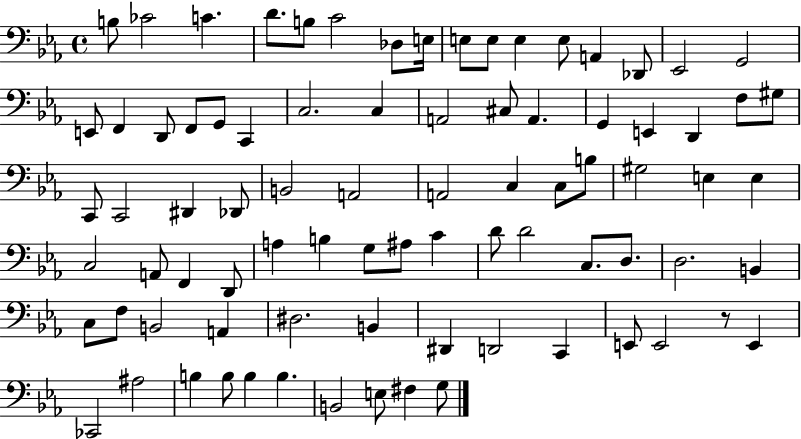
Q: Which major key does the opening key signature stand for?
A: Eb major